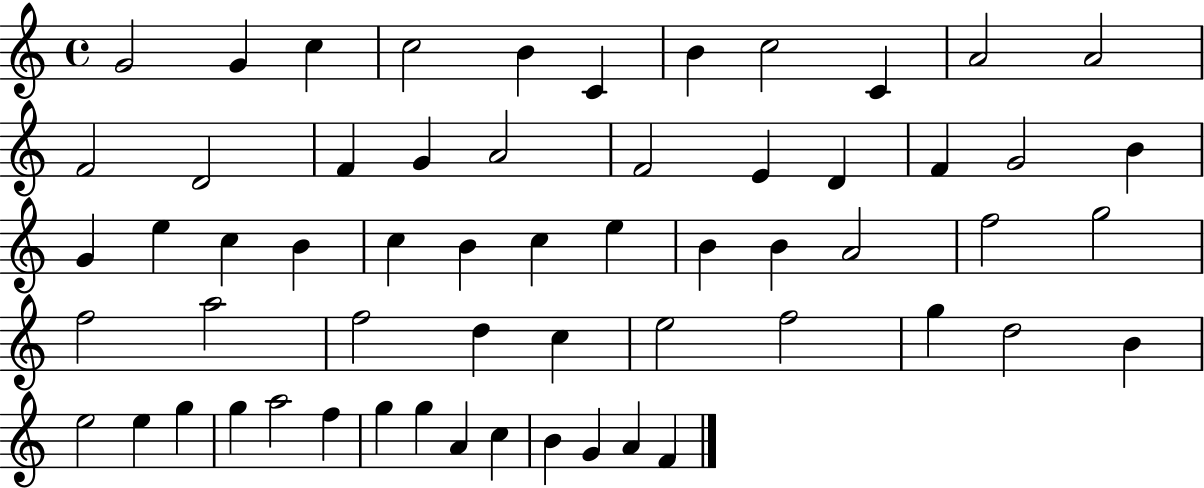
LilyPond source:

{
  \clef treble
  \time 4/4
  \defaultTimeSignature
  \key c \major
  g'2 g'4 c''4 | c''2 b'4 c'4 | b'4 c''2 c'4 | a'2 a'2 | \break f'2 d'2 | f'4 g'4 a'2 | f'2 e'4 d'4 | f'4 g'2 b'4 | \break g'4 e''4 c''4 b'4 | c''4 b'4 c''4 e''4 | b'4 b'4 a'2 | f''2 g''2 | \break f''2 a''2 | f''2 d''4 c''4 | e''2 f''2 | g''4 d''2 b'4 | \break e''2 e''4 g''4 | g''4 a''2 f''4 | g''4 g''4 a'4 c''4 | b'4 g'4 a'4 f'4 | \break \bar "|."
}